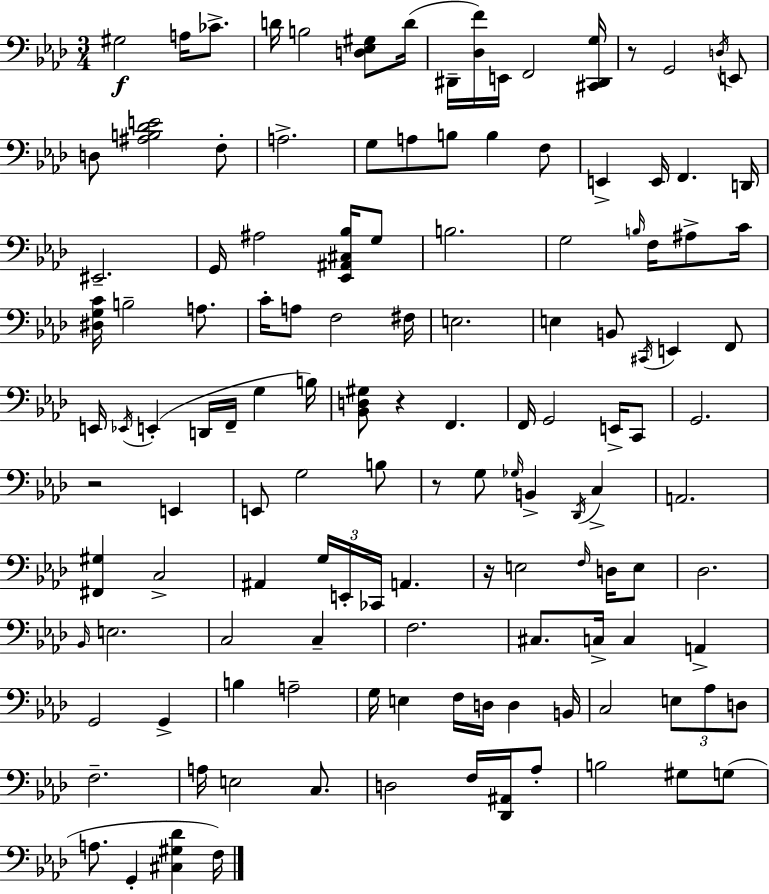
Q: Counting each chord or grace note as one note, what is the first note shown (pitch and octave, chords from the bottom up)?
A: G#3